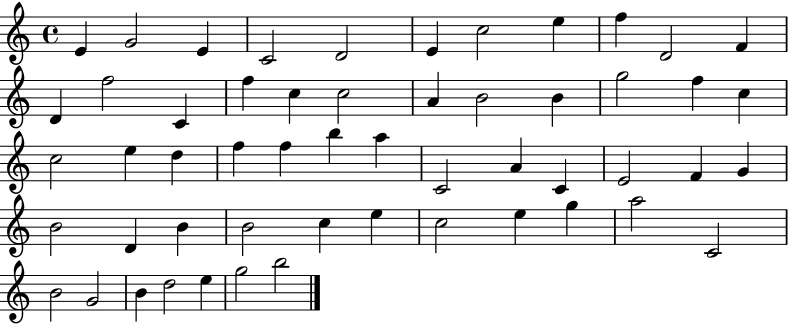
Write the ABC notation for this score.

X:1
T:
M:C
L:1/8
K:C
E2 G4 E2 | C4 D4 | E2 c4 e2 | f2 D4 F2 |
D2 f4 C2 | f2 c2 c4 | A2 B4 B2 | g4 f2 c2 |
c4 e2 d2 | f2 f2 b2 a2 | C4 A2 C2 | E4 F2 G2 |
B4 D2 B2 | B4 c2 e2 | c4 e2 g2 | a4 C4 |
B4 G4 | B2 d4 e2 | g4 b4 |]